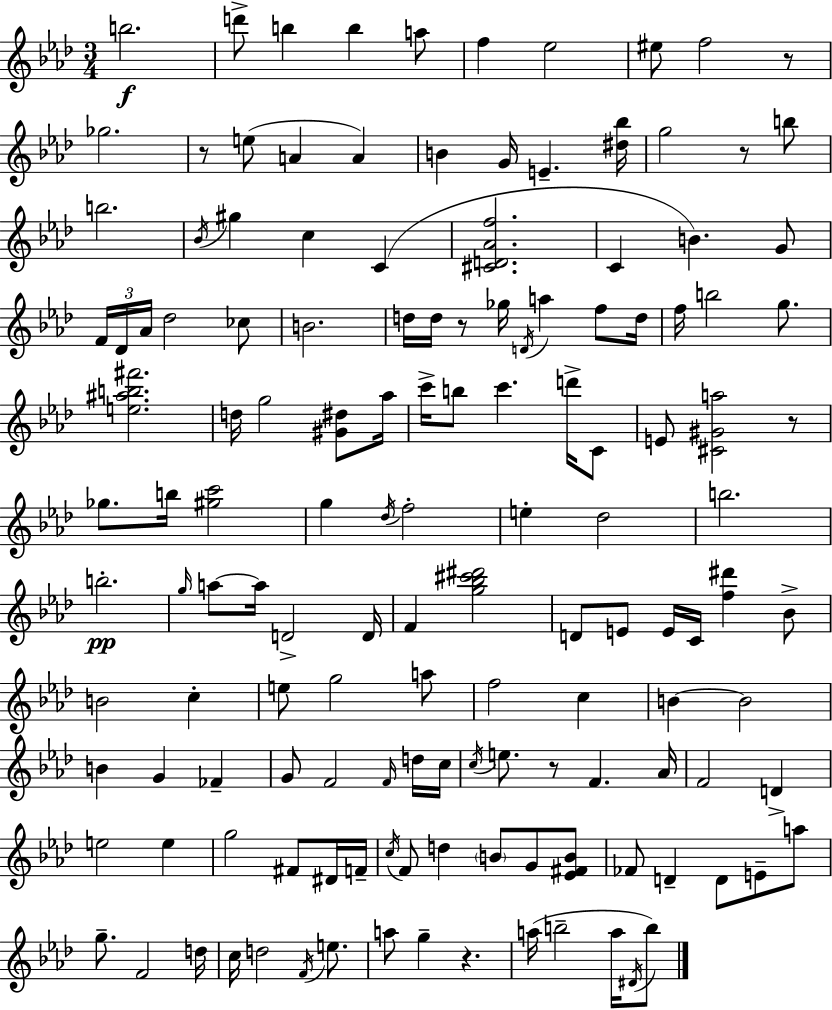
B5/h. D6/e B5/q B5/q A5/e F5/q Eb5/h E#5/e F5/h R/e Gb5/h. R/e E5/e A4/q A4/q B4/q G4/s E4/q. [D#5,Bb5]/s G5/h R/e B5/e B5/h. {Bb4/s} G#5/q C5/q C4/q [C#4,D4,Ab4,F5]/h. C4/q B4/q. G4/e 3(F4/s Db4/s Ab4/s) Db5/h Cb5/e B4/h. D5/s D5/s R/e Gb5/s {D4/s} A5/q F5/e D5/s F5/s B5/h G5/e. [E5,A#5,B5,F#6]/h. D5/s G5/h [G#4,D#5]/e Ab5/s C6/s B5/e C6/q. D6/s C4/e E4/e [C#4,G#4,A5]/h R/e Gb5/e. B5/s [G#5,C6]/h G5/q {Db5/s} F5/h E5/q Db5/h B5/h. B5/h. {G5/s} A5/e A5/s D4/h D4/s F4/q [G5,Bb5,C#6,D#6]/h D4/e E4/e E4/s C4/s [F5,D#6]/q Bb4/e B4/h C5/q E5/e G5/h A5/e F5/h C5/q B4/q B4/h B4/q G4/q Fb4/q G4/e F4/h {F4/s} D5/s C5/s {C5/s} E5/e. R/e F4/q. Ab4/s F4/h D4/q E5/h E5/q G5/h F#4/e D#4/s F4/s {C5/s} F4/e D5/q B4/e G4/e [Eb4,F#4,B4]/e Fb4/e D4/q D4/e E4/e A5/e G5/e. F4/h D5/s C5/s D5/h {F4/s} E5/e. A5/e G5/q R/q. A5/s B5/h A5/s {D#4/s} B5/e